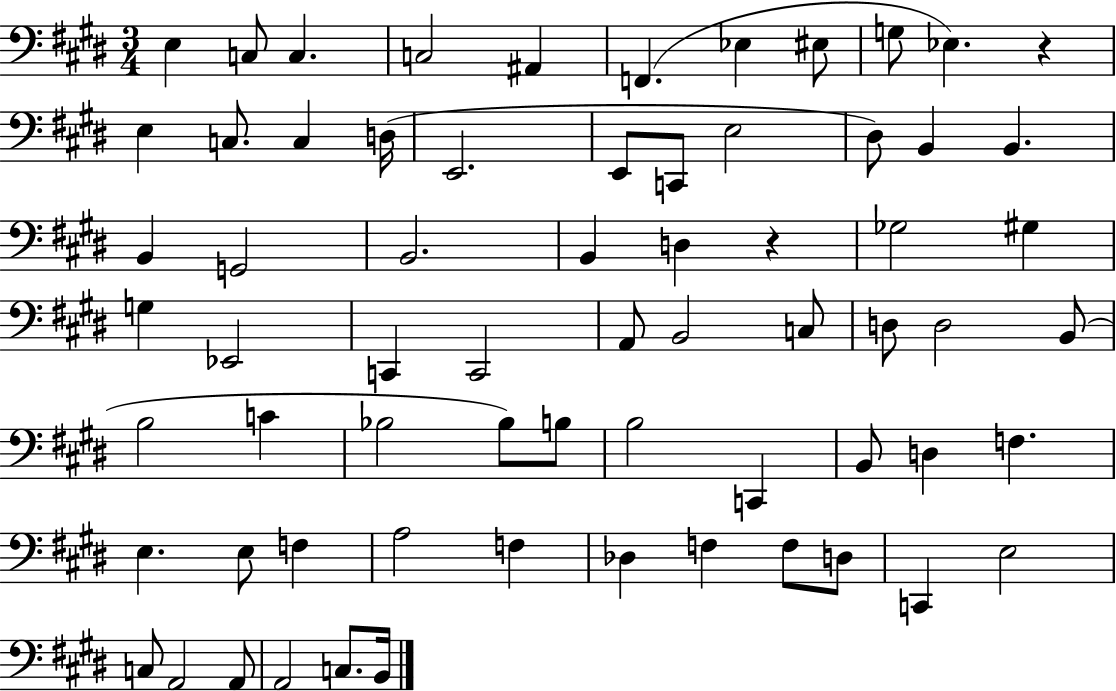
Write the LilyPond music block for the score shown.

{
  \clef bass
  \numericTimeSignature
  \time 3/4
  \key e \major
  e4 c8 c4. | c2 ais,4 | f,4.( ees4 eis8 | g8 ees4.) r4 | \break e4 c8. c4 d16( | e,2. | e,8 c,8 e2 | dis8) b,4 b,4. | \break b,4 g,2 | b,2. | b,4 d4 r4 | ges2 gis4 | \break g4 ees,2 | c,4 c,2 | a,8 b,2 c8 | d8 d2 b,8( | \break b2 c'4 | bes2 bes8) b8 | b2 c,4 | b,8 d4 f4. | \break e4. e8 f4 | a2 f4 | des4 f4 f8 d8 | c,4 e2 | \break c8 a,2 a,8 | a,2 c8. b,16 | \bar "|."
}